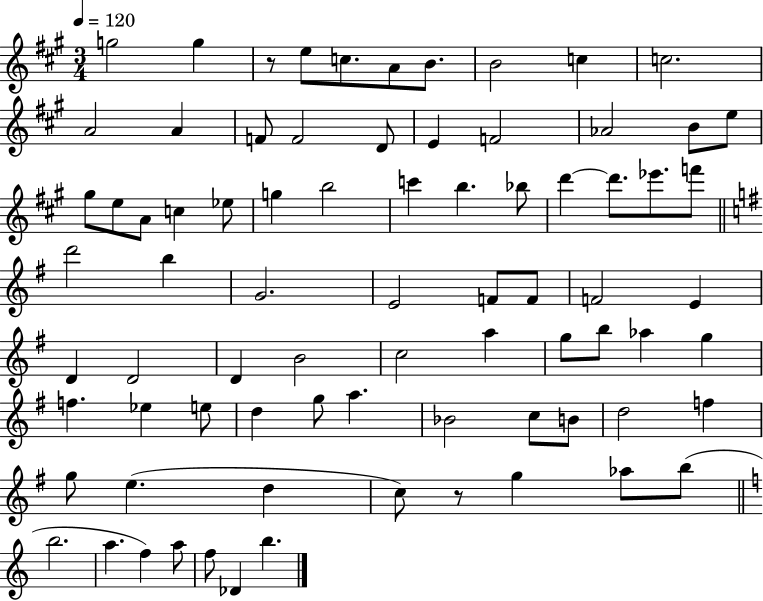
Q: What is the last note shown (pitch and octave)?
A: B5